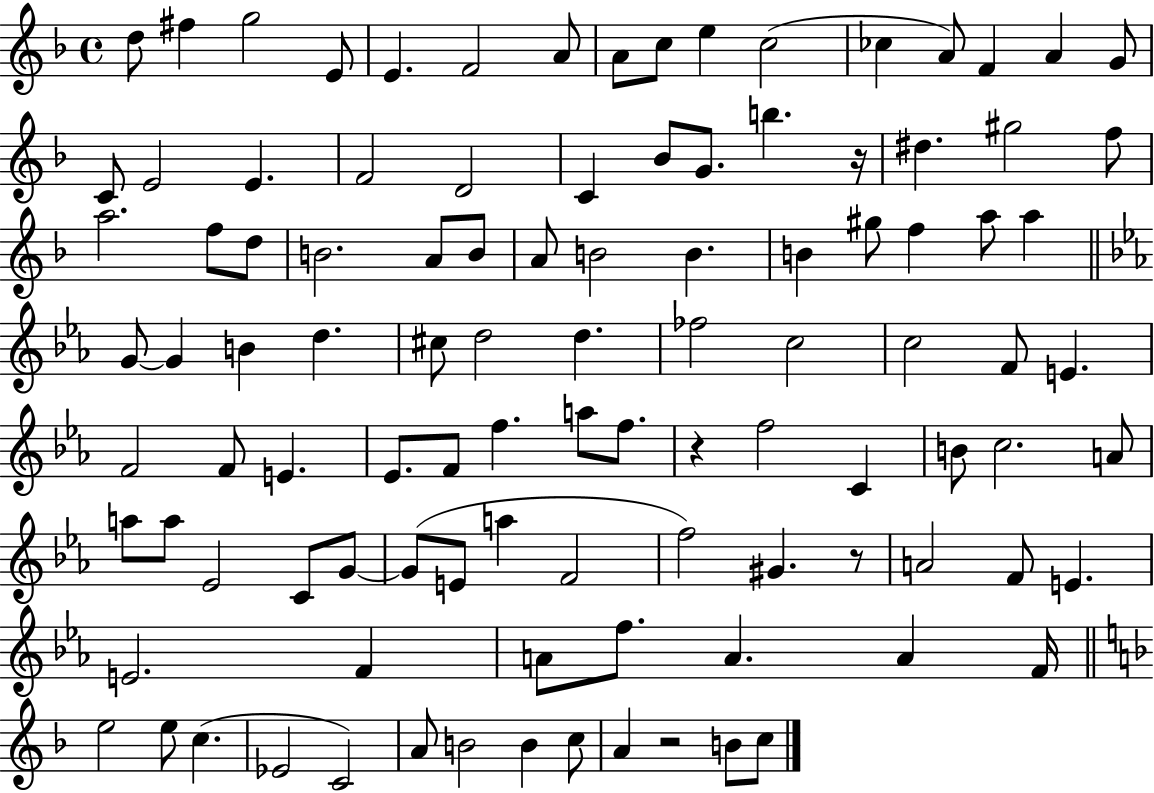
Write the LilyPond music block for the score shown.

{
  \clef treble
  \time 4/4
  \defaultTimeSignature
  \key f \major
  d''8 fis''4 g''2 e'8 | e'4. f'2 a'8 | a'8 c''8 e''4 c''2( | ces''4 a'8) f'4 a'4 g'8 | \break c'8 e'2 e'4. | f'2 d'2 | c'4 bes'8 g'8. b''4. r16 | dis''4. gis''2 f''8 | \break a''2. f''8 d''8 | b'2. a'8 b'8 | a'8 b'2 b'4. | b'4 gis''8 f''4 a''8 a''4 | \break \bar "||" \break \key c \minor g'8~ g'4 b'4 d''4. | cis''8 d''2 d''4. | fes''2 c''2 | c''2 f'8 e'4. | \break f'2 f'8 e'4. | ees'8. f'8 f''4. a''8 f''8. | r4 f''2 c'4 | b'8 c''2. a'8 | \break a''8 a''8 ees'2 c'8 g'8~ | g'8( e'8 a''4 f'2 | f''2) gis'4. r8 | a'2 f'8 e'4. | \break e'2. f'4 | a'8 f''8. a'4. a'4 f'16 | \bar "||" \break \key f \major e''2 e''8 c''4.( | ees'2 c'2) | a'8 b'2 b'4 c''8 | a'4 r2 b'8 c''8 | \break \bar "|."
}